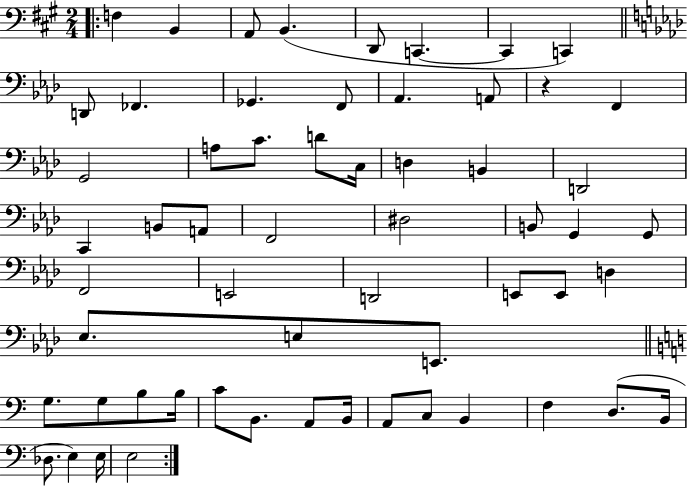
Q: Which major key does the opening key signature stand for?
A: A major